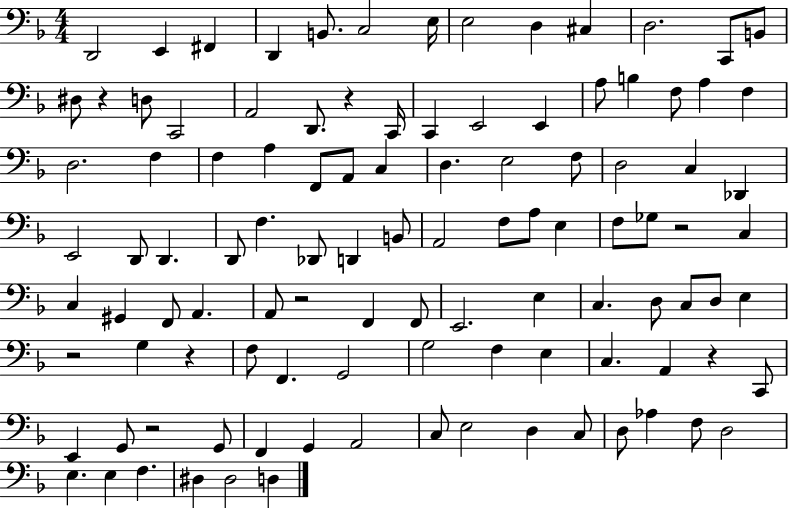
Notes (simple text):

D2/h E2/q F#2/q D2/q B2/e. C3/h E3/s E3/h D3/q C#3/q D3/h. C2/e B2/e D#3/e R/q D3/e C2/h A2/h D2/e. R/q C2/s C2/q E2/h E2/q A3/e B3/q F3/e A3/q F3/q D3/h. F3/q F3/q A3/q F2/e A2/e C3/q D3/q. E3/h F3/e D3/h C3/q Db2/q E2/h D2/e D2/q. D2/e F3/q. Db2/e D2/q B2/e A2/h F3/e A3/e E3/q F3/e Gb3/e R/h C3/q C3/q G#2/q F2/e A2/q. A2/e R/h F2/q F2/e E2/h. E3/q C3/q. D3/e C3/e D3/e E3/q R/h G3/q R/q F3/e F2/q. G2/h G3/h F3/q E3/q C3/q. A2/q R/q C2/e E2/q G2/e R/h G2/e F2/q G2/q A2/h C3/e E3/h D3/q C3/e D3/e Ab3/q F3/e D3/h E3/q. E3/q F3/q. D#3/q D#3/h D3/q